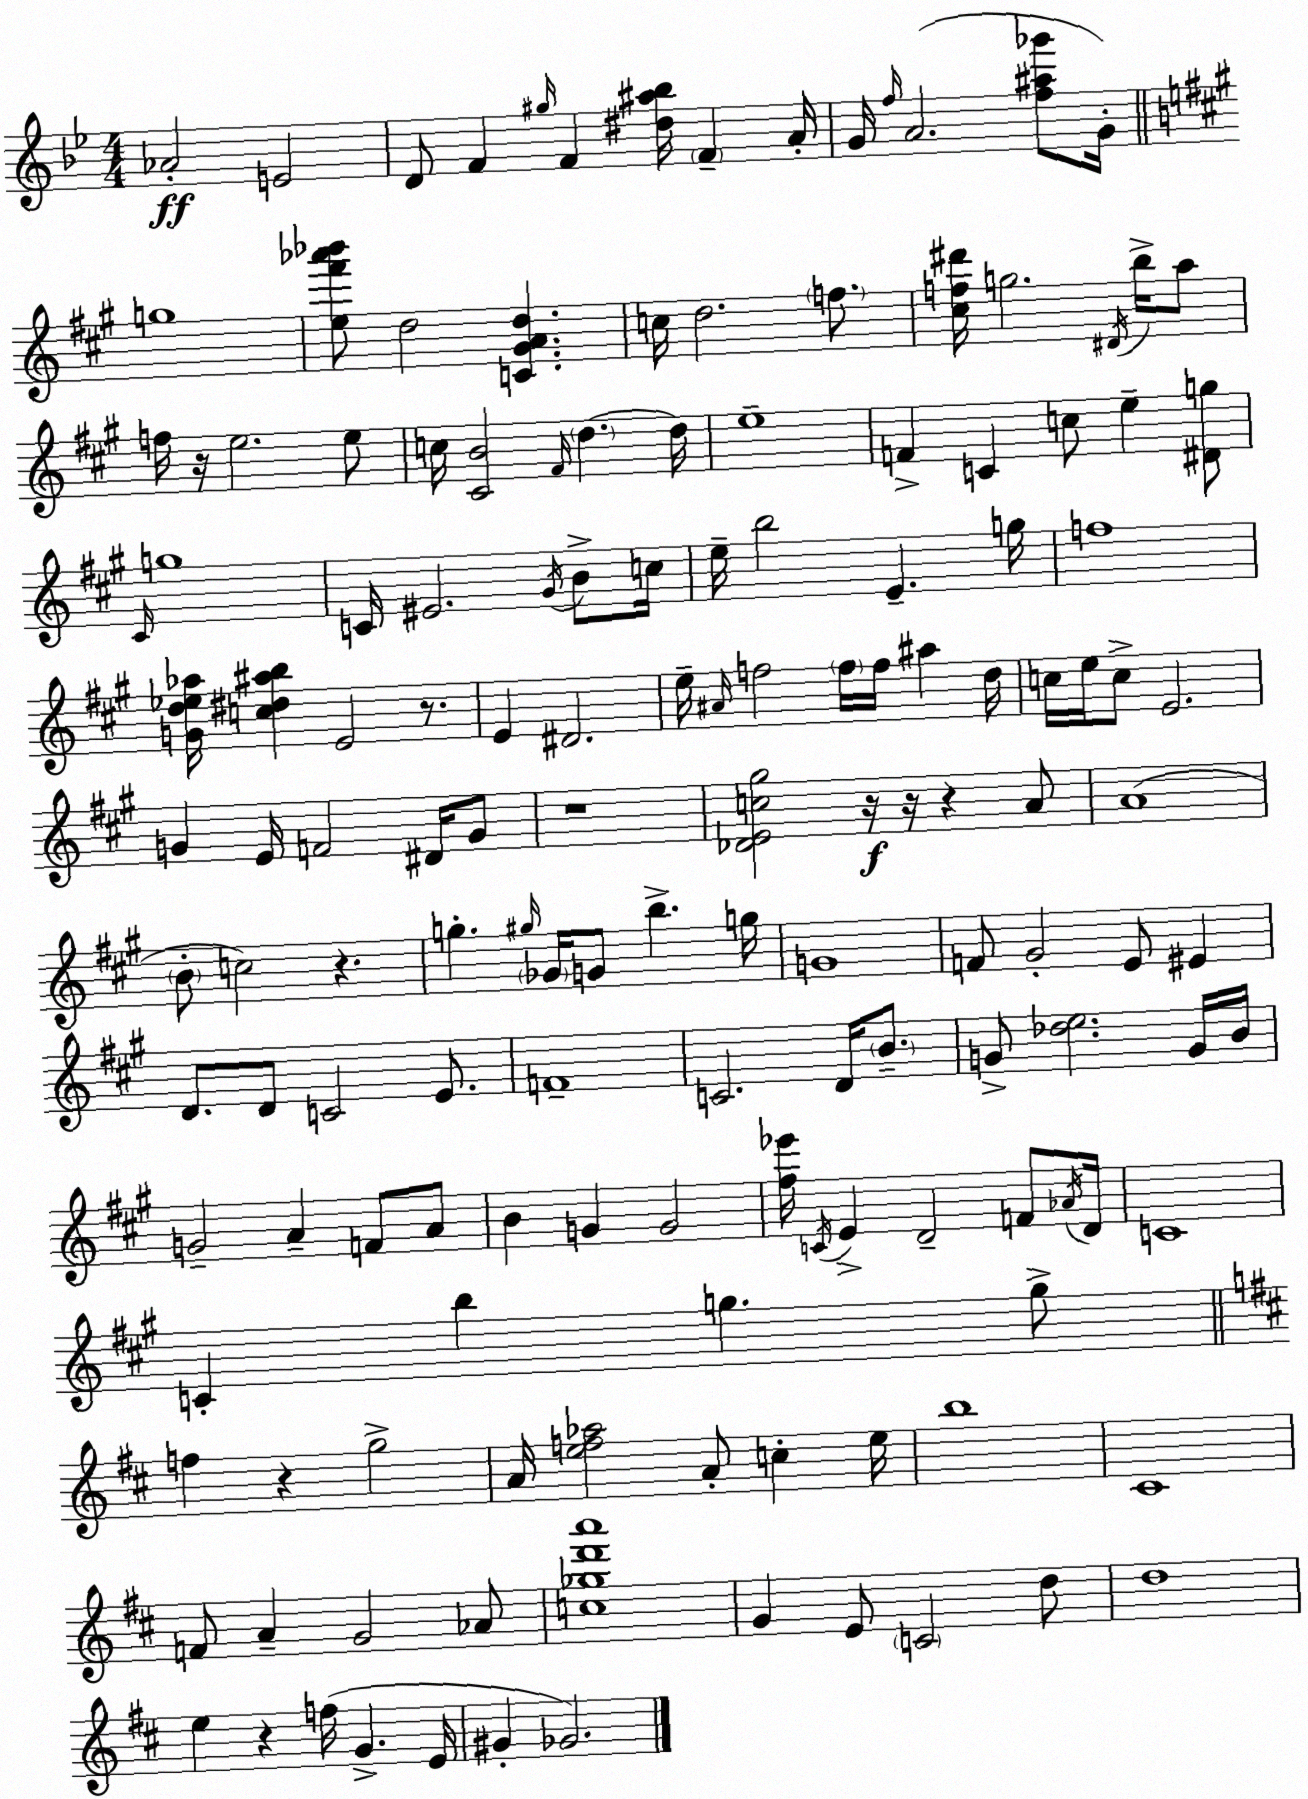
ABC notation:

X:1
T:
M:4/4
L:1/8
K:Bb
!ff!._A4 =E4 | D F2 {^g/2} F2 [^d^ab]/2 !tenuto!F2 .=A/2 | G/2 {f/2} (A6 [f^a_g'] .=G/2) ||
K:A
=g8 | [ef'_a'_b'] d4 [=CG=Ad]3 | =c/2 d6 =f3/2 | [c=f^d']/2 =g6 {/^D/2} !accent!b/2 a |
=f/2 z/2 e6 e | =c/2 [^CB]4 {F/2} d3- d/2 | !tenuto!e8 | !accent!=F2 =C2 =c !tenuto!e2 [^D=g] |
{C/2} =g8 | =C/2 ^E6 {/G/2} !accent!B =c/2 | !tenuto!e/2 b4 !tenuto!E3 =g/2 | =f8 |
[=Gd_e_a]/2 [=c^d^ab]2 =E4 z3/2 | E2 ^D6 | !tenuto!e/2 {^A/2} =f4 =f/2 =f/2 ^a2 d/2 | =c/2 e/2 !accent!=c E6 |
=G2 E/2 =F4 ^D/2 =G | z8 | [_DE=cg]4 !f!z/2 z/2 z2 A | (A8 |
.B =c4) z3 | .=g3 {^g/2} _G/2 =G !accent!b3 =g/2 | =G8 | =F .G4 E ^E2 |
D3/2 D =C4 E3/2 | !tenuto!=F8 | =C6 D/2 !tenuto!B3/2 | !accent!=G [_de]6 =G/2 B/2 |
!tenuto!=G4 !tenuto!A2 =F A | B2 =G2 =G4 | [f_e']/2 {/=C/2} !accent!=E2 !tenuto!D4 =F {/_A/2} D/2 | =C8 |
.=C2 b2 =g3 !accent!=g ||
K:Bm
=f2 z2 !accent!g4 | A/2 [e=f_a]4 .=A .=c2 e/2 | b8 | C8 |
=F !tenuto!A2 G4 _A | [=c_gd'a']8 | G2 E =C4 d | d8 |
e2 z2 (=f/2 !accent!G3 E/2 | .^G2 _G6) |]